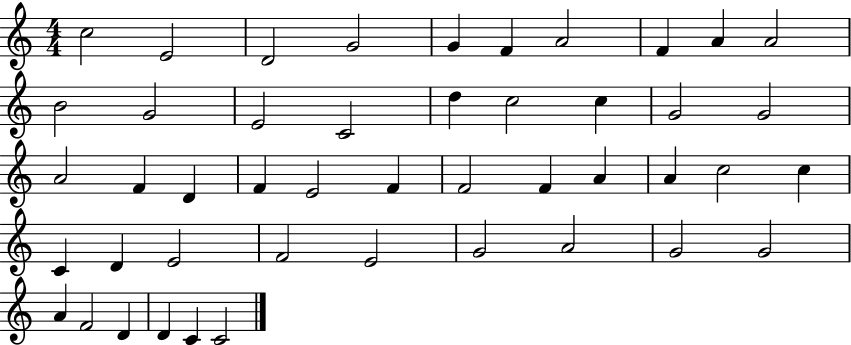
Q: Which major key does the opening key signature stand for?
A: C major